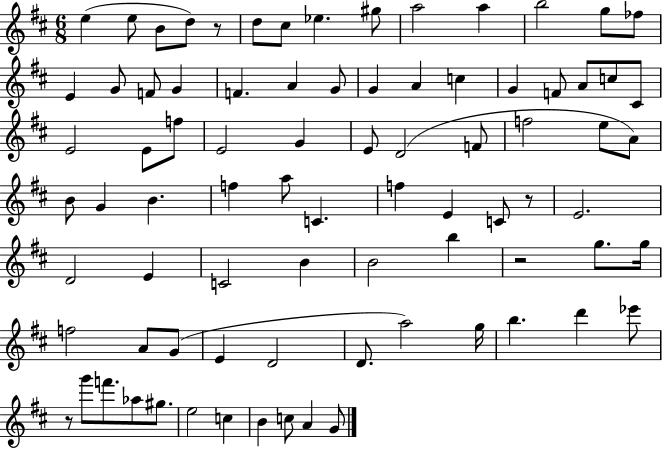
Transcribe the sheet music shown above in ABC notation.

X:1
T:
M:6/8
L:1/8
K:D
(e2 e B d) z | d c _e3 ^g | a4 a2 | b4 g _f |
E2 G =F G2 | =F3 A2 G | G2 A2 =c2 | G2 =F A =c ^C |
E4 E =f | E4 G2 | E (D4 =F | =f4 e A) |
B G2 B3 | =f2 a =C3 | =f2 E2 =C z | E6 |
D4 E2 | =C4 B2 | B4 b2 | z4 g3/2 g/2 |
=f4 A (G | E2 D4 | D3/2 a4) g/2 | b3 d'2 _e' |
z g' =f'3/2 _a ^g3/2 | e4 =c2 | B2 =c A2 G |]